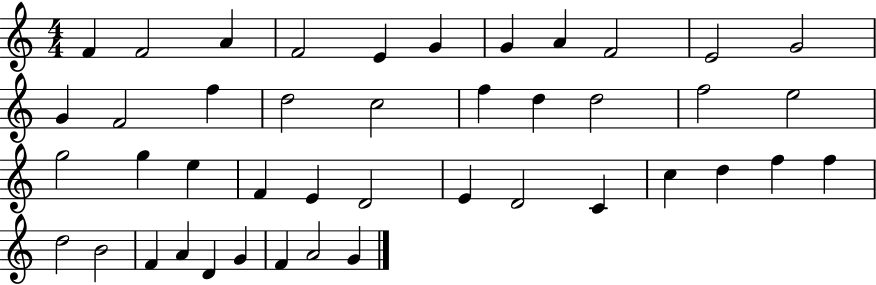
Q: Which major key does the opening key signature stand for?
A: C major